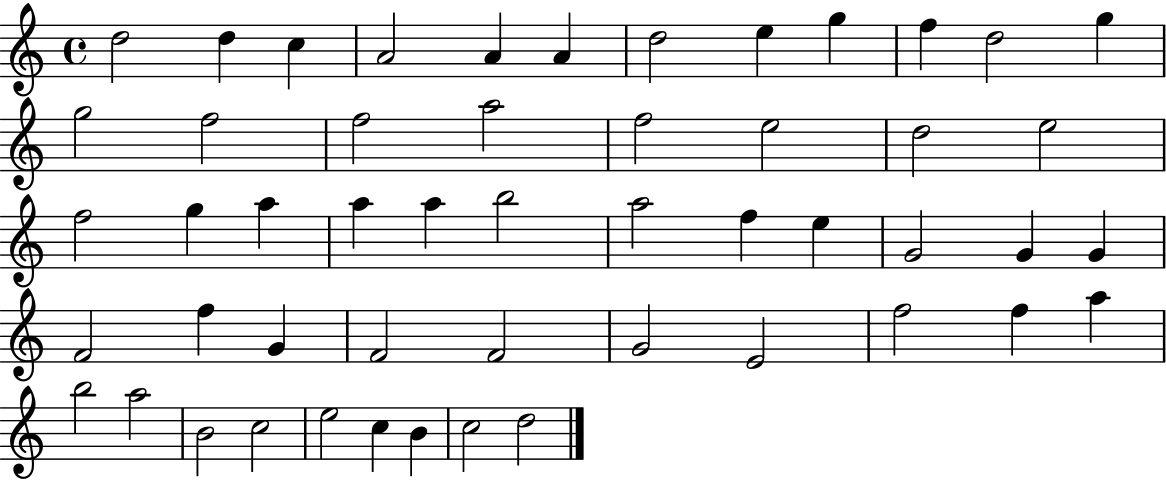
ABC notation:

X:1
T:
M:C
L:1/8
K:C
d4 d2 c2 | A4 A2 A2 | d4 e2 g2 | f2 d4 g2 |
g4 f4 | f4 a4 | f4 e4 | d4 e4 |
f4 g2 a2 | a2 a2 b4 | a4 f2 e2 | G4 G2 G2 |
F4 f2 G2 | F4 F4 | G4 E4 | f4 f2 a2 |
b4 a4 | B4 c4 | e4 c2 B2 | c4 d4 |]